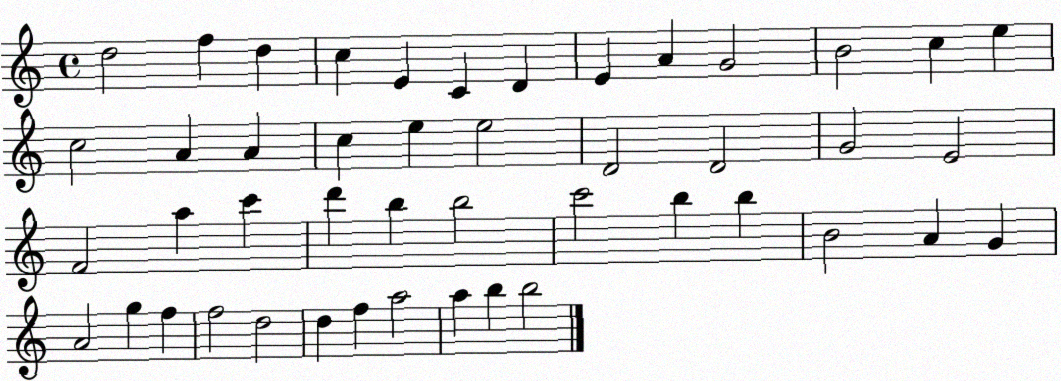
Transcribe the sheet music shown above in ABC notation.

X:1
T:
M:C
L:1/8
K:C
d4 f2 d2 | c2 E2 C2 D2 | E2 A2 G4 | B4 c2 e2 |
c4 A2 A2 | c2 e2 e4 | D4 D4 | G4 E4 |
F4 a2 c'2 | d'2 b2 b4 | c'4 b2 b2 | B4 A2 G2 |
A4 g2 f2 | f4 d4 | d2 f2 a4 | a2 b2 b4 |]